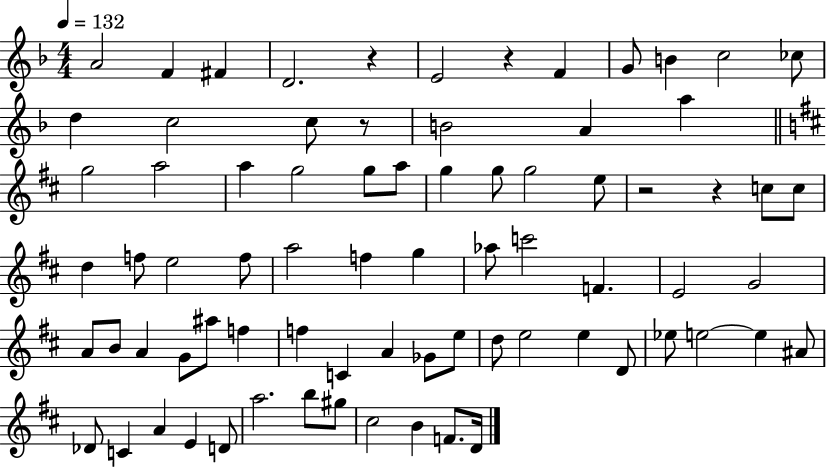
{
  \clef treble
  \numericTimeSignature
  \time 4/4
  \key f \major
  \tempo 4 = 132
  a'2 f'4 fis'4 | d'2. r4 | e'2 r4 f'4 | g'8 b'4 c''2 ces''8 | \break d''4 c''2 c''8 r8 | b'2 a'4 a''4 | \bar "||" \break \key d \major g''2 a''2 | a''4 g''2 g''8 a''8 | g''4 g''8 g''2 e''8 | r2 r4 c''8 c''8 | \break d''4 f''8 e''2 f''8 | a''2 f''4 g''4 | aes''8 c'''2 f'4. | e'2 g'2 | \break a'8 b'8 a'4 g'8 ais''8 f''4 | f''4 c'4 a'4 ges'8 e''8 | d''8 e''2 e''4 d'8 | ees''8 e''2~ e''4 ais'8 | \break des'8 c'4 a'4 e'4 d'8 | a''2. b''8 gis''8 | cis''2 b'4 f'8. d'16 | \bar "|."
}